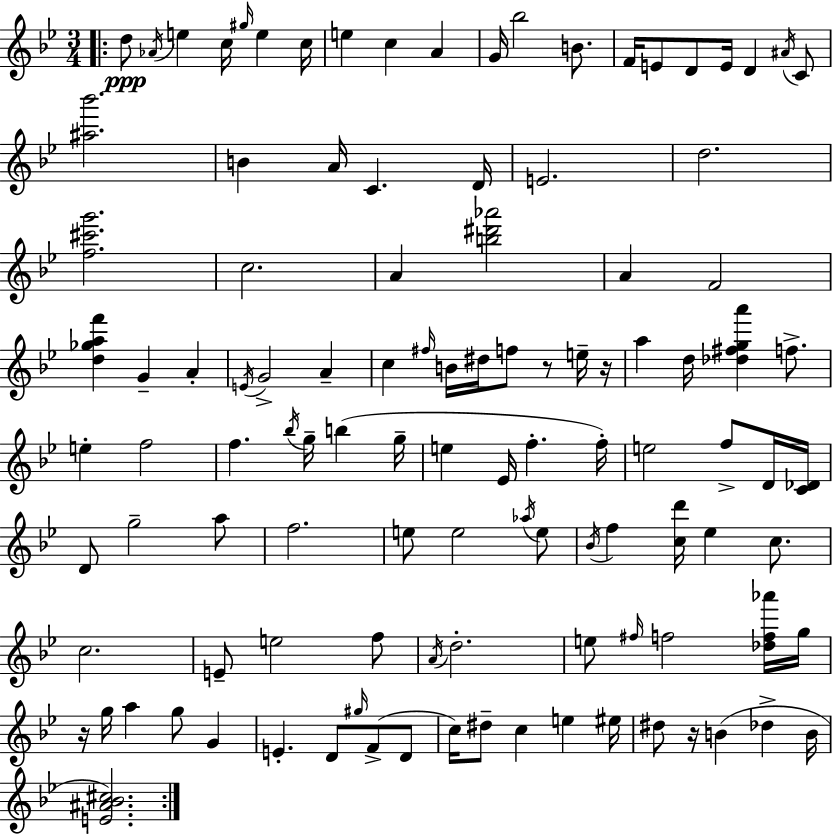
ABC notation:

X:1
T:
M:3/4
L:1/8
K:Bb
|: !ppp!d {/_A/2} =e2 c/2 {^g/2} =e2 c/2 | =e2 c2 A2 | G/2 b4 =B3/2 | F/2 =E D =E/2 D2 {/^A/2} C |
[^ab']6 | =B2 A/2 C3 D/2 | =E6 | d6 |
[f^c'g']6 | c6 | A2 [=b^d'_a']4 | A2 F4 |
[d_gaf']2 !tenuto!=G2 .A2 | {/=E/2} !accent!G4 !tenuto!A2 | c2 {^f/2} =B/2 ^d/2 =f z !tenuto!=e/2 z/2 | a2 d/2 [_d^fga']2 !accent!=f3/2 |
.=e2 f4 | f3 {/b/2} !tenuto!g/2 (=b2 !tenuto!g/2 | =e2 _E/2 .f3 .f/2) | =e4 !accent!f D/2 [C_D]/2 |
D !tenuto!g4 a | f6 | =e =e4 {/_a/2} =e | {/B/2} f2 [cd']/2 e2 c3/2 |
c6 | !tenuto!=E =e4 f | {/A/2} .d6 | =e {^f/2} =f4 [_d=f_a']/2 g/2 |
z/2 g/2 a2 g G2 | .=E3 D {^g/2} (!accent!F D | c/2) !tenuto!^d c2 =e2 ^e/2 | ^d z/2 (=B2 !accent!_d2 =B/2 |
[=E^AB^c]6) :|